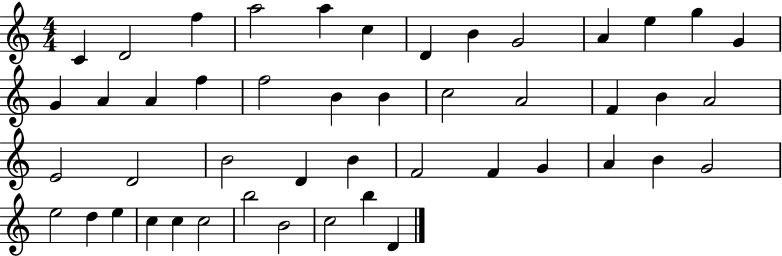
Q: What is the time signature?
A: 4/4